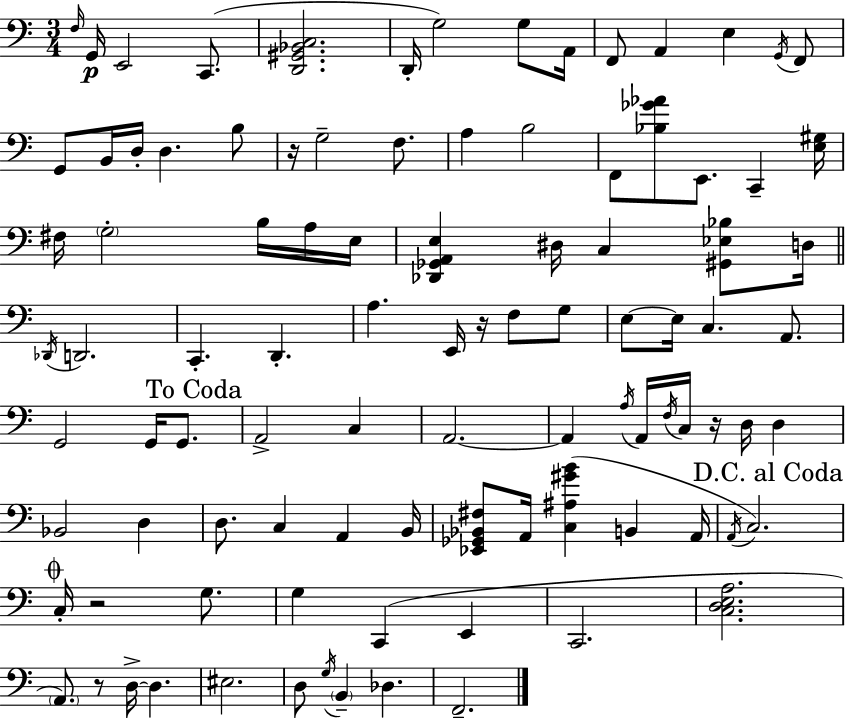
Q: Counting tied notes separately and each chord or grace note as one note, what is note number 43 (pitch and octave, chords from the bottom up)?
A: A3